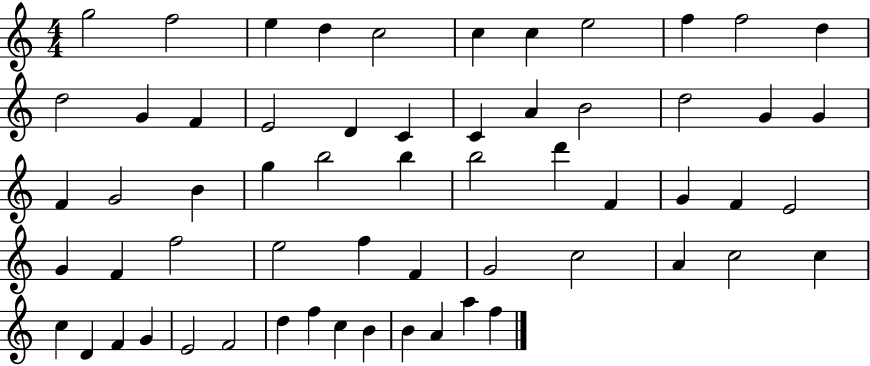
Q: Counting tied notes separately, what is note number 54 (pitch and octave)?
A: F5